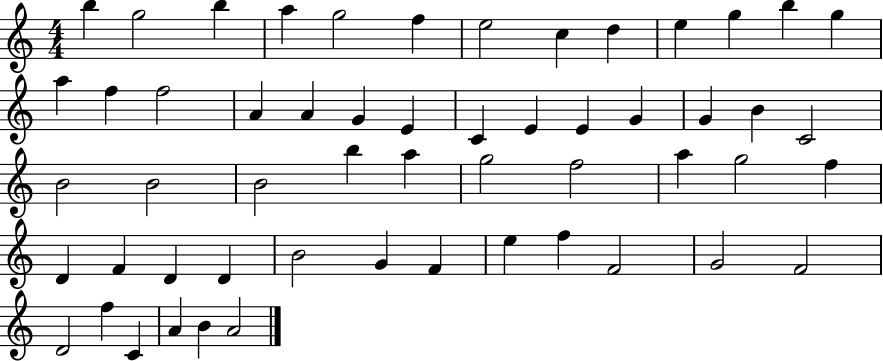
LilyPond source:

{
  \clef treble
  \numericTimeSignature
  \time 4/4
  \key c \major
  b''4 g''2 b''4 | a''4 g''2 f''4 | e''2 c''4 d''4 | e''4 g''4 b''4 g''4 | \break a''4 f''4 f''2 | a'4 a'4 g'4 e'4 | c'4 e'4 e'4 g'4 | g'4 b'4 c'2 | \break b'2 b'2 | b'2 b''4 a''4 | g''2 f''2 | a''4 g''2 f''4 | \break d'4 f'4 d'4 d'4 | b'2 g'4 f'4 | e''4 f''4 f'2 | g'2 f'2 | \break d'2 f''4 c'4 | a'4 b'4 a'2 | \bar "|."
}